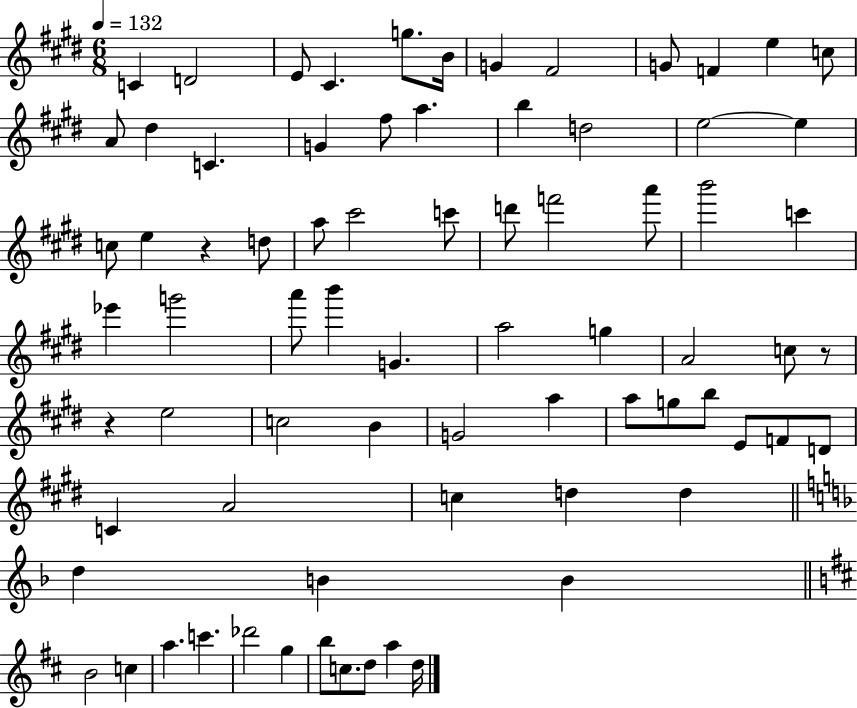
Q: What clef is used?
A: treble